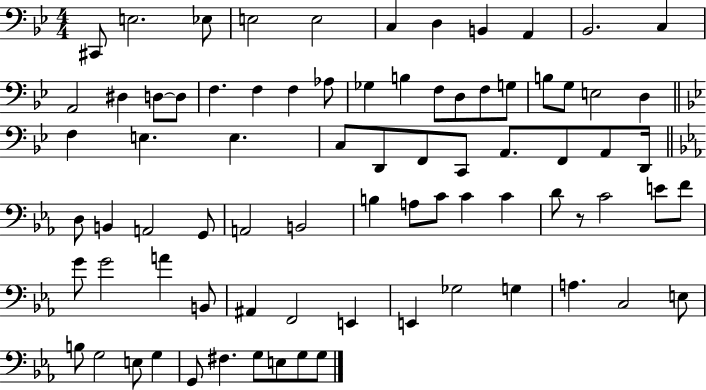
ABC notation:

X:1
T:
M:4/4
L:1/8
K:Bb clef=bass
^C,, =E,6 _E, | =E,4 =E,4 | C,2 D,2 =B,,2 A,,2 | B,,6 C,2 |
A,,4 ^D,2 =D,- =D, | F,3 F,2 F,2 _A, | _G,2 =B,2 F, D, F, =G, | =B, G, =E,4 D,2 ||
K:Bb clef=bass
F,2 =E,3 =E,3 | C, D,, F,, C,, A,,3/2 F,, A,, D,,/2 ||
K:Eb clef=bass
D, =B,,2 =A,,4 G,, | =A,,4 =B,,4 | =B,2 =A, C C2 C2 | D z C4 =E F |
G G4 =A2 =B,, | ^A,,2 F,,4 =E,,2 | =E,,2 _G,4 =G,2 | =A,3 C,4 =E, |
=B, G,4 =E, G,2 | G,, ^F,3 G, =E, G, G, |]